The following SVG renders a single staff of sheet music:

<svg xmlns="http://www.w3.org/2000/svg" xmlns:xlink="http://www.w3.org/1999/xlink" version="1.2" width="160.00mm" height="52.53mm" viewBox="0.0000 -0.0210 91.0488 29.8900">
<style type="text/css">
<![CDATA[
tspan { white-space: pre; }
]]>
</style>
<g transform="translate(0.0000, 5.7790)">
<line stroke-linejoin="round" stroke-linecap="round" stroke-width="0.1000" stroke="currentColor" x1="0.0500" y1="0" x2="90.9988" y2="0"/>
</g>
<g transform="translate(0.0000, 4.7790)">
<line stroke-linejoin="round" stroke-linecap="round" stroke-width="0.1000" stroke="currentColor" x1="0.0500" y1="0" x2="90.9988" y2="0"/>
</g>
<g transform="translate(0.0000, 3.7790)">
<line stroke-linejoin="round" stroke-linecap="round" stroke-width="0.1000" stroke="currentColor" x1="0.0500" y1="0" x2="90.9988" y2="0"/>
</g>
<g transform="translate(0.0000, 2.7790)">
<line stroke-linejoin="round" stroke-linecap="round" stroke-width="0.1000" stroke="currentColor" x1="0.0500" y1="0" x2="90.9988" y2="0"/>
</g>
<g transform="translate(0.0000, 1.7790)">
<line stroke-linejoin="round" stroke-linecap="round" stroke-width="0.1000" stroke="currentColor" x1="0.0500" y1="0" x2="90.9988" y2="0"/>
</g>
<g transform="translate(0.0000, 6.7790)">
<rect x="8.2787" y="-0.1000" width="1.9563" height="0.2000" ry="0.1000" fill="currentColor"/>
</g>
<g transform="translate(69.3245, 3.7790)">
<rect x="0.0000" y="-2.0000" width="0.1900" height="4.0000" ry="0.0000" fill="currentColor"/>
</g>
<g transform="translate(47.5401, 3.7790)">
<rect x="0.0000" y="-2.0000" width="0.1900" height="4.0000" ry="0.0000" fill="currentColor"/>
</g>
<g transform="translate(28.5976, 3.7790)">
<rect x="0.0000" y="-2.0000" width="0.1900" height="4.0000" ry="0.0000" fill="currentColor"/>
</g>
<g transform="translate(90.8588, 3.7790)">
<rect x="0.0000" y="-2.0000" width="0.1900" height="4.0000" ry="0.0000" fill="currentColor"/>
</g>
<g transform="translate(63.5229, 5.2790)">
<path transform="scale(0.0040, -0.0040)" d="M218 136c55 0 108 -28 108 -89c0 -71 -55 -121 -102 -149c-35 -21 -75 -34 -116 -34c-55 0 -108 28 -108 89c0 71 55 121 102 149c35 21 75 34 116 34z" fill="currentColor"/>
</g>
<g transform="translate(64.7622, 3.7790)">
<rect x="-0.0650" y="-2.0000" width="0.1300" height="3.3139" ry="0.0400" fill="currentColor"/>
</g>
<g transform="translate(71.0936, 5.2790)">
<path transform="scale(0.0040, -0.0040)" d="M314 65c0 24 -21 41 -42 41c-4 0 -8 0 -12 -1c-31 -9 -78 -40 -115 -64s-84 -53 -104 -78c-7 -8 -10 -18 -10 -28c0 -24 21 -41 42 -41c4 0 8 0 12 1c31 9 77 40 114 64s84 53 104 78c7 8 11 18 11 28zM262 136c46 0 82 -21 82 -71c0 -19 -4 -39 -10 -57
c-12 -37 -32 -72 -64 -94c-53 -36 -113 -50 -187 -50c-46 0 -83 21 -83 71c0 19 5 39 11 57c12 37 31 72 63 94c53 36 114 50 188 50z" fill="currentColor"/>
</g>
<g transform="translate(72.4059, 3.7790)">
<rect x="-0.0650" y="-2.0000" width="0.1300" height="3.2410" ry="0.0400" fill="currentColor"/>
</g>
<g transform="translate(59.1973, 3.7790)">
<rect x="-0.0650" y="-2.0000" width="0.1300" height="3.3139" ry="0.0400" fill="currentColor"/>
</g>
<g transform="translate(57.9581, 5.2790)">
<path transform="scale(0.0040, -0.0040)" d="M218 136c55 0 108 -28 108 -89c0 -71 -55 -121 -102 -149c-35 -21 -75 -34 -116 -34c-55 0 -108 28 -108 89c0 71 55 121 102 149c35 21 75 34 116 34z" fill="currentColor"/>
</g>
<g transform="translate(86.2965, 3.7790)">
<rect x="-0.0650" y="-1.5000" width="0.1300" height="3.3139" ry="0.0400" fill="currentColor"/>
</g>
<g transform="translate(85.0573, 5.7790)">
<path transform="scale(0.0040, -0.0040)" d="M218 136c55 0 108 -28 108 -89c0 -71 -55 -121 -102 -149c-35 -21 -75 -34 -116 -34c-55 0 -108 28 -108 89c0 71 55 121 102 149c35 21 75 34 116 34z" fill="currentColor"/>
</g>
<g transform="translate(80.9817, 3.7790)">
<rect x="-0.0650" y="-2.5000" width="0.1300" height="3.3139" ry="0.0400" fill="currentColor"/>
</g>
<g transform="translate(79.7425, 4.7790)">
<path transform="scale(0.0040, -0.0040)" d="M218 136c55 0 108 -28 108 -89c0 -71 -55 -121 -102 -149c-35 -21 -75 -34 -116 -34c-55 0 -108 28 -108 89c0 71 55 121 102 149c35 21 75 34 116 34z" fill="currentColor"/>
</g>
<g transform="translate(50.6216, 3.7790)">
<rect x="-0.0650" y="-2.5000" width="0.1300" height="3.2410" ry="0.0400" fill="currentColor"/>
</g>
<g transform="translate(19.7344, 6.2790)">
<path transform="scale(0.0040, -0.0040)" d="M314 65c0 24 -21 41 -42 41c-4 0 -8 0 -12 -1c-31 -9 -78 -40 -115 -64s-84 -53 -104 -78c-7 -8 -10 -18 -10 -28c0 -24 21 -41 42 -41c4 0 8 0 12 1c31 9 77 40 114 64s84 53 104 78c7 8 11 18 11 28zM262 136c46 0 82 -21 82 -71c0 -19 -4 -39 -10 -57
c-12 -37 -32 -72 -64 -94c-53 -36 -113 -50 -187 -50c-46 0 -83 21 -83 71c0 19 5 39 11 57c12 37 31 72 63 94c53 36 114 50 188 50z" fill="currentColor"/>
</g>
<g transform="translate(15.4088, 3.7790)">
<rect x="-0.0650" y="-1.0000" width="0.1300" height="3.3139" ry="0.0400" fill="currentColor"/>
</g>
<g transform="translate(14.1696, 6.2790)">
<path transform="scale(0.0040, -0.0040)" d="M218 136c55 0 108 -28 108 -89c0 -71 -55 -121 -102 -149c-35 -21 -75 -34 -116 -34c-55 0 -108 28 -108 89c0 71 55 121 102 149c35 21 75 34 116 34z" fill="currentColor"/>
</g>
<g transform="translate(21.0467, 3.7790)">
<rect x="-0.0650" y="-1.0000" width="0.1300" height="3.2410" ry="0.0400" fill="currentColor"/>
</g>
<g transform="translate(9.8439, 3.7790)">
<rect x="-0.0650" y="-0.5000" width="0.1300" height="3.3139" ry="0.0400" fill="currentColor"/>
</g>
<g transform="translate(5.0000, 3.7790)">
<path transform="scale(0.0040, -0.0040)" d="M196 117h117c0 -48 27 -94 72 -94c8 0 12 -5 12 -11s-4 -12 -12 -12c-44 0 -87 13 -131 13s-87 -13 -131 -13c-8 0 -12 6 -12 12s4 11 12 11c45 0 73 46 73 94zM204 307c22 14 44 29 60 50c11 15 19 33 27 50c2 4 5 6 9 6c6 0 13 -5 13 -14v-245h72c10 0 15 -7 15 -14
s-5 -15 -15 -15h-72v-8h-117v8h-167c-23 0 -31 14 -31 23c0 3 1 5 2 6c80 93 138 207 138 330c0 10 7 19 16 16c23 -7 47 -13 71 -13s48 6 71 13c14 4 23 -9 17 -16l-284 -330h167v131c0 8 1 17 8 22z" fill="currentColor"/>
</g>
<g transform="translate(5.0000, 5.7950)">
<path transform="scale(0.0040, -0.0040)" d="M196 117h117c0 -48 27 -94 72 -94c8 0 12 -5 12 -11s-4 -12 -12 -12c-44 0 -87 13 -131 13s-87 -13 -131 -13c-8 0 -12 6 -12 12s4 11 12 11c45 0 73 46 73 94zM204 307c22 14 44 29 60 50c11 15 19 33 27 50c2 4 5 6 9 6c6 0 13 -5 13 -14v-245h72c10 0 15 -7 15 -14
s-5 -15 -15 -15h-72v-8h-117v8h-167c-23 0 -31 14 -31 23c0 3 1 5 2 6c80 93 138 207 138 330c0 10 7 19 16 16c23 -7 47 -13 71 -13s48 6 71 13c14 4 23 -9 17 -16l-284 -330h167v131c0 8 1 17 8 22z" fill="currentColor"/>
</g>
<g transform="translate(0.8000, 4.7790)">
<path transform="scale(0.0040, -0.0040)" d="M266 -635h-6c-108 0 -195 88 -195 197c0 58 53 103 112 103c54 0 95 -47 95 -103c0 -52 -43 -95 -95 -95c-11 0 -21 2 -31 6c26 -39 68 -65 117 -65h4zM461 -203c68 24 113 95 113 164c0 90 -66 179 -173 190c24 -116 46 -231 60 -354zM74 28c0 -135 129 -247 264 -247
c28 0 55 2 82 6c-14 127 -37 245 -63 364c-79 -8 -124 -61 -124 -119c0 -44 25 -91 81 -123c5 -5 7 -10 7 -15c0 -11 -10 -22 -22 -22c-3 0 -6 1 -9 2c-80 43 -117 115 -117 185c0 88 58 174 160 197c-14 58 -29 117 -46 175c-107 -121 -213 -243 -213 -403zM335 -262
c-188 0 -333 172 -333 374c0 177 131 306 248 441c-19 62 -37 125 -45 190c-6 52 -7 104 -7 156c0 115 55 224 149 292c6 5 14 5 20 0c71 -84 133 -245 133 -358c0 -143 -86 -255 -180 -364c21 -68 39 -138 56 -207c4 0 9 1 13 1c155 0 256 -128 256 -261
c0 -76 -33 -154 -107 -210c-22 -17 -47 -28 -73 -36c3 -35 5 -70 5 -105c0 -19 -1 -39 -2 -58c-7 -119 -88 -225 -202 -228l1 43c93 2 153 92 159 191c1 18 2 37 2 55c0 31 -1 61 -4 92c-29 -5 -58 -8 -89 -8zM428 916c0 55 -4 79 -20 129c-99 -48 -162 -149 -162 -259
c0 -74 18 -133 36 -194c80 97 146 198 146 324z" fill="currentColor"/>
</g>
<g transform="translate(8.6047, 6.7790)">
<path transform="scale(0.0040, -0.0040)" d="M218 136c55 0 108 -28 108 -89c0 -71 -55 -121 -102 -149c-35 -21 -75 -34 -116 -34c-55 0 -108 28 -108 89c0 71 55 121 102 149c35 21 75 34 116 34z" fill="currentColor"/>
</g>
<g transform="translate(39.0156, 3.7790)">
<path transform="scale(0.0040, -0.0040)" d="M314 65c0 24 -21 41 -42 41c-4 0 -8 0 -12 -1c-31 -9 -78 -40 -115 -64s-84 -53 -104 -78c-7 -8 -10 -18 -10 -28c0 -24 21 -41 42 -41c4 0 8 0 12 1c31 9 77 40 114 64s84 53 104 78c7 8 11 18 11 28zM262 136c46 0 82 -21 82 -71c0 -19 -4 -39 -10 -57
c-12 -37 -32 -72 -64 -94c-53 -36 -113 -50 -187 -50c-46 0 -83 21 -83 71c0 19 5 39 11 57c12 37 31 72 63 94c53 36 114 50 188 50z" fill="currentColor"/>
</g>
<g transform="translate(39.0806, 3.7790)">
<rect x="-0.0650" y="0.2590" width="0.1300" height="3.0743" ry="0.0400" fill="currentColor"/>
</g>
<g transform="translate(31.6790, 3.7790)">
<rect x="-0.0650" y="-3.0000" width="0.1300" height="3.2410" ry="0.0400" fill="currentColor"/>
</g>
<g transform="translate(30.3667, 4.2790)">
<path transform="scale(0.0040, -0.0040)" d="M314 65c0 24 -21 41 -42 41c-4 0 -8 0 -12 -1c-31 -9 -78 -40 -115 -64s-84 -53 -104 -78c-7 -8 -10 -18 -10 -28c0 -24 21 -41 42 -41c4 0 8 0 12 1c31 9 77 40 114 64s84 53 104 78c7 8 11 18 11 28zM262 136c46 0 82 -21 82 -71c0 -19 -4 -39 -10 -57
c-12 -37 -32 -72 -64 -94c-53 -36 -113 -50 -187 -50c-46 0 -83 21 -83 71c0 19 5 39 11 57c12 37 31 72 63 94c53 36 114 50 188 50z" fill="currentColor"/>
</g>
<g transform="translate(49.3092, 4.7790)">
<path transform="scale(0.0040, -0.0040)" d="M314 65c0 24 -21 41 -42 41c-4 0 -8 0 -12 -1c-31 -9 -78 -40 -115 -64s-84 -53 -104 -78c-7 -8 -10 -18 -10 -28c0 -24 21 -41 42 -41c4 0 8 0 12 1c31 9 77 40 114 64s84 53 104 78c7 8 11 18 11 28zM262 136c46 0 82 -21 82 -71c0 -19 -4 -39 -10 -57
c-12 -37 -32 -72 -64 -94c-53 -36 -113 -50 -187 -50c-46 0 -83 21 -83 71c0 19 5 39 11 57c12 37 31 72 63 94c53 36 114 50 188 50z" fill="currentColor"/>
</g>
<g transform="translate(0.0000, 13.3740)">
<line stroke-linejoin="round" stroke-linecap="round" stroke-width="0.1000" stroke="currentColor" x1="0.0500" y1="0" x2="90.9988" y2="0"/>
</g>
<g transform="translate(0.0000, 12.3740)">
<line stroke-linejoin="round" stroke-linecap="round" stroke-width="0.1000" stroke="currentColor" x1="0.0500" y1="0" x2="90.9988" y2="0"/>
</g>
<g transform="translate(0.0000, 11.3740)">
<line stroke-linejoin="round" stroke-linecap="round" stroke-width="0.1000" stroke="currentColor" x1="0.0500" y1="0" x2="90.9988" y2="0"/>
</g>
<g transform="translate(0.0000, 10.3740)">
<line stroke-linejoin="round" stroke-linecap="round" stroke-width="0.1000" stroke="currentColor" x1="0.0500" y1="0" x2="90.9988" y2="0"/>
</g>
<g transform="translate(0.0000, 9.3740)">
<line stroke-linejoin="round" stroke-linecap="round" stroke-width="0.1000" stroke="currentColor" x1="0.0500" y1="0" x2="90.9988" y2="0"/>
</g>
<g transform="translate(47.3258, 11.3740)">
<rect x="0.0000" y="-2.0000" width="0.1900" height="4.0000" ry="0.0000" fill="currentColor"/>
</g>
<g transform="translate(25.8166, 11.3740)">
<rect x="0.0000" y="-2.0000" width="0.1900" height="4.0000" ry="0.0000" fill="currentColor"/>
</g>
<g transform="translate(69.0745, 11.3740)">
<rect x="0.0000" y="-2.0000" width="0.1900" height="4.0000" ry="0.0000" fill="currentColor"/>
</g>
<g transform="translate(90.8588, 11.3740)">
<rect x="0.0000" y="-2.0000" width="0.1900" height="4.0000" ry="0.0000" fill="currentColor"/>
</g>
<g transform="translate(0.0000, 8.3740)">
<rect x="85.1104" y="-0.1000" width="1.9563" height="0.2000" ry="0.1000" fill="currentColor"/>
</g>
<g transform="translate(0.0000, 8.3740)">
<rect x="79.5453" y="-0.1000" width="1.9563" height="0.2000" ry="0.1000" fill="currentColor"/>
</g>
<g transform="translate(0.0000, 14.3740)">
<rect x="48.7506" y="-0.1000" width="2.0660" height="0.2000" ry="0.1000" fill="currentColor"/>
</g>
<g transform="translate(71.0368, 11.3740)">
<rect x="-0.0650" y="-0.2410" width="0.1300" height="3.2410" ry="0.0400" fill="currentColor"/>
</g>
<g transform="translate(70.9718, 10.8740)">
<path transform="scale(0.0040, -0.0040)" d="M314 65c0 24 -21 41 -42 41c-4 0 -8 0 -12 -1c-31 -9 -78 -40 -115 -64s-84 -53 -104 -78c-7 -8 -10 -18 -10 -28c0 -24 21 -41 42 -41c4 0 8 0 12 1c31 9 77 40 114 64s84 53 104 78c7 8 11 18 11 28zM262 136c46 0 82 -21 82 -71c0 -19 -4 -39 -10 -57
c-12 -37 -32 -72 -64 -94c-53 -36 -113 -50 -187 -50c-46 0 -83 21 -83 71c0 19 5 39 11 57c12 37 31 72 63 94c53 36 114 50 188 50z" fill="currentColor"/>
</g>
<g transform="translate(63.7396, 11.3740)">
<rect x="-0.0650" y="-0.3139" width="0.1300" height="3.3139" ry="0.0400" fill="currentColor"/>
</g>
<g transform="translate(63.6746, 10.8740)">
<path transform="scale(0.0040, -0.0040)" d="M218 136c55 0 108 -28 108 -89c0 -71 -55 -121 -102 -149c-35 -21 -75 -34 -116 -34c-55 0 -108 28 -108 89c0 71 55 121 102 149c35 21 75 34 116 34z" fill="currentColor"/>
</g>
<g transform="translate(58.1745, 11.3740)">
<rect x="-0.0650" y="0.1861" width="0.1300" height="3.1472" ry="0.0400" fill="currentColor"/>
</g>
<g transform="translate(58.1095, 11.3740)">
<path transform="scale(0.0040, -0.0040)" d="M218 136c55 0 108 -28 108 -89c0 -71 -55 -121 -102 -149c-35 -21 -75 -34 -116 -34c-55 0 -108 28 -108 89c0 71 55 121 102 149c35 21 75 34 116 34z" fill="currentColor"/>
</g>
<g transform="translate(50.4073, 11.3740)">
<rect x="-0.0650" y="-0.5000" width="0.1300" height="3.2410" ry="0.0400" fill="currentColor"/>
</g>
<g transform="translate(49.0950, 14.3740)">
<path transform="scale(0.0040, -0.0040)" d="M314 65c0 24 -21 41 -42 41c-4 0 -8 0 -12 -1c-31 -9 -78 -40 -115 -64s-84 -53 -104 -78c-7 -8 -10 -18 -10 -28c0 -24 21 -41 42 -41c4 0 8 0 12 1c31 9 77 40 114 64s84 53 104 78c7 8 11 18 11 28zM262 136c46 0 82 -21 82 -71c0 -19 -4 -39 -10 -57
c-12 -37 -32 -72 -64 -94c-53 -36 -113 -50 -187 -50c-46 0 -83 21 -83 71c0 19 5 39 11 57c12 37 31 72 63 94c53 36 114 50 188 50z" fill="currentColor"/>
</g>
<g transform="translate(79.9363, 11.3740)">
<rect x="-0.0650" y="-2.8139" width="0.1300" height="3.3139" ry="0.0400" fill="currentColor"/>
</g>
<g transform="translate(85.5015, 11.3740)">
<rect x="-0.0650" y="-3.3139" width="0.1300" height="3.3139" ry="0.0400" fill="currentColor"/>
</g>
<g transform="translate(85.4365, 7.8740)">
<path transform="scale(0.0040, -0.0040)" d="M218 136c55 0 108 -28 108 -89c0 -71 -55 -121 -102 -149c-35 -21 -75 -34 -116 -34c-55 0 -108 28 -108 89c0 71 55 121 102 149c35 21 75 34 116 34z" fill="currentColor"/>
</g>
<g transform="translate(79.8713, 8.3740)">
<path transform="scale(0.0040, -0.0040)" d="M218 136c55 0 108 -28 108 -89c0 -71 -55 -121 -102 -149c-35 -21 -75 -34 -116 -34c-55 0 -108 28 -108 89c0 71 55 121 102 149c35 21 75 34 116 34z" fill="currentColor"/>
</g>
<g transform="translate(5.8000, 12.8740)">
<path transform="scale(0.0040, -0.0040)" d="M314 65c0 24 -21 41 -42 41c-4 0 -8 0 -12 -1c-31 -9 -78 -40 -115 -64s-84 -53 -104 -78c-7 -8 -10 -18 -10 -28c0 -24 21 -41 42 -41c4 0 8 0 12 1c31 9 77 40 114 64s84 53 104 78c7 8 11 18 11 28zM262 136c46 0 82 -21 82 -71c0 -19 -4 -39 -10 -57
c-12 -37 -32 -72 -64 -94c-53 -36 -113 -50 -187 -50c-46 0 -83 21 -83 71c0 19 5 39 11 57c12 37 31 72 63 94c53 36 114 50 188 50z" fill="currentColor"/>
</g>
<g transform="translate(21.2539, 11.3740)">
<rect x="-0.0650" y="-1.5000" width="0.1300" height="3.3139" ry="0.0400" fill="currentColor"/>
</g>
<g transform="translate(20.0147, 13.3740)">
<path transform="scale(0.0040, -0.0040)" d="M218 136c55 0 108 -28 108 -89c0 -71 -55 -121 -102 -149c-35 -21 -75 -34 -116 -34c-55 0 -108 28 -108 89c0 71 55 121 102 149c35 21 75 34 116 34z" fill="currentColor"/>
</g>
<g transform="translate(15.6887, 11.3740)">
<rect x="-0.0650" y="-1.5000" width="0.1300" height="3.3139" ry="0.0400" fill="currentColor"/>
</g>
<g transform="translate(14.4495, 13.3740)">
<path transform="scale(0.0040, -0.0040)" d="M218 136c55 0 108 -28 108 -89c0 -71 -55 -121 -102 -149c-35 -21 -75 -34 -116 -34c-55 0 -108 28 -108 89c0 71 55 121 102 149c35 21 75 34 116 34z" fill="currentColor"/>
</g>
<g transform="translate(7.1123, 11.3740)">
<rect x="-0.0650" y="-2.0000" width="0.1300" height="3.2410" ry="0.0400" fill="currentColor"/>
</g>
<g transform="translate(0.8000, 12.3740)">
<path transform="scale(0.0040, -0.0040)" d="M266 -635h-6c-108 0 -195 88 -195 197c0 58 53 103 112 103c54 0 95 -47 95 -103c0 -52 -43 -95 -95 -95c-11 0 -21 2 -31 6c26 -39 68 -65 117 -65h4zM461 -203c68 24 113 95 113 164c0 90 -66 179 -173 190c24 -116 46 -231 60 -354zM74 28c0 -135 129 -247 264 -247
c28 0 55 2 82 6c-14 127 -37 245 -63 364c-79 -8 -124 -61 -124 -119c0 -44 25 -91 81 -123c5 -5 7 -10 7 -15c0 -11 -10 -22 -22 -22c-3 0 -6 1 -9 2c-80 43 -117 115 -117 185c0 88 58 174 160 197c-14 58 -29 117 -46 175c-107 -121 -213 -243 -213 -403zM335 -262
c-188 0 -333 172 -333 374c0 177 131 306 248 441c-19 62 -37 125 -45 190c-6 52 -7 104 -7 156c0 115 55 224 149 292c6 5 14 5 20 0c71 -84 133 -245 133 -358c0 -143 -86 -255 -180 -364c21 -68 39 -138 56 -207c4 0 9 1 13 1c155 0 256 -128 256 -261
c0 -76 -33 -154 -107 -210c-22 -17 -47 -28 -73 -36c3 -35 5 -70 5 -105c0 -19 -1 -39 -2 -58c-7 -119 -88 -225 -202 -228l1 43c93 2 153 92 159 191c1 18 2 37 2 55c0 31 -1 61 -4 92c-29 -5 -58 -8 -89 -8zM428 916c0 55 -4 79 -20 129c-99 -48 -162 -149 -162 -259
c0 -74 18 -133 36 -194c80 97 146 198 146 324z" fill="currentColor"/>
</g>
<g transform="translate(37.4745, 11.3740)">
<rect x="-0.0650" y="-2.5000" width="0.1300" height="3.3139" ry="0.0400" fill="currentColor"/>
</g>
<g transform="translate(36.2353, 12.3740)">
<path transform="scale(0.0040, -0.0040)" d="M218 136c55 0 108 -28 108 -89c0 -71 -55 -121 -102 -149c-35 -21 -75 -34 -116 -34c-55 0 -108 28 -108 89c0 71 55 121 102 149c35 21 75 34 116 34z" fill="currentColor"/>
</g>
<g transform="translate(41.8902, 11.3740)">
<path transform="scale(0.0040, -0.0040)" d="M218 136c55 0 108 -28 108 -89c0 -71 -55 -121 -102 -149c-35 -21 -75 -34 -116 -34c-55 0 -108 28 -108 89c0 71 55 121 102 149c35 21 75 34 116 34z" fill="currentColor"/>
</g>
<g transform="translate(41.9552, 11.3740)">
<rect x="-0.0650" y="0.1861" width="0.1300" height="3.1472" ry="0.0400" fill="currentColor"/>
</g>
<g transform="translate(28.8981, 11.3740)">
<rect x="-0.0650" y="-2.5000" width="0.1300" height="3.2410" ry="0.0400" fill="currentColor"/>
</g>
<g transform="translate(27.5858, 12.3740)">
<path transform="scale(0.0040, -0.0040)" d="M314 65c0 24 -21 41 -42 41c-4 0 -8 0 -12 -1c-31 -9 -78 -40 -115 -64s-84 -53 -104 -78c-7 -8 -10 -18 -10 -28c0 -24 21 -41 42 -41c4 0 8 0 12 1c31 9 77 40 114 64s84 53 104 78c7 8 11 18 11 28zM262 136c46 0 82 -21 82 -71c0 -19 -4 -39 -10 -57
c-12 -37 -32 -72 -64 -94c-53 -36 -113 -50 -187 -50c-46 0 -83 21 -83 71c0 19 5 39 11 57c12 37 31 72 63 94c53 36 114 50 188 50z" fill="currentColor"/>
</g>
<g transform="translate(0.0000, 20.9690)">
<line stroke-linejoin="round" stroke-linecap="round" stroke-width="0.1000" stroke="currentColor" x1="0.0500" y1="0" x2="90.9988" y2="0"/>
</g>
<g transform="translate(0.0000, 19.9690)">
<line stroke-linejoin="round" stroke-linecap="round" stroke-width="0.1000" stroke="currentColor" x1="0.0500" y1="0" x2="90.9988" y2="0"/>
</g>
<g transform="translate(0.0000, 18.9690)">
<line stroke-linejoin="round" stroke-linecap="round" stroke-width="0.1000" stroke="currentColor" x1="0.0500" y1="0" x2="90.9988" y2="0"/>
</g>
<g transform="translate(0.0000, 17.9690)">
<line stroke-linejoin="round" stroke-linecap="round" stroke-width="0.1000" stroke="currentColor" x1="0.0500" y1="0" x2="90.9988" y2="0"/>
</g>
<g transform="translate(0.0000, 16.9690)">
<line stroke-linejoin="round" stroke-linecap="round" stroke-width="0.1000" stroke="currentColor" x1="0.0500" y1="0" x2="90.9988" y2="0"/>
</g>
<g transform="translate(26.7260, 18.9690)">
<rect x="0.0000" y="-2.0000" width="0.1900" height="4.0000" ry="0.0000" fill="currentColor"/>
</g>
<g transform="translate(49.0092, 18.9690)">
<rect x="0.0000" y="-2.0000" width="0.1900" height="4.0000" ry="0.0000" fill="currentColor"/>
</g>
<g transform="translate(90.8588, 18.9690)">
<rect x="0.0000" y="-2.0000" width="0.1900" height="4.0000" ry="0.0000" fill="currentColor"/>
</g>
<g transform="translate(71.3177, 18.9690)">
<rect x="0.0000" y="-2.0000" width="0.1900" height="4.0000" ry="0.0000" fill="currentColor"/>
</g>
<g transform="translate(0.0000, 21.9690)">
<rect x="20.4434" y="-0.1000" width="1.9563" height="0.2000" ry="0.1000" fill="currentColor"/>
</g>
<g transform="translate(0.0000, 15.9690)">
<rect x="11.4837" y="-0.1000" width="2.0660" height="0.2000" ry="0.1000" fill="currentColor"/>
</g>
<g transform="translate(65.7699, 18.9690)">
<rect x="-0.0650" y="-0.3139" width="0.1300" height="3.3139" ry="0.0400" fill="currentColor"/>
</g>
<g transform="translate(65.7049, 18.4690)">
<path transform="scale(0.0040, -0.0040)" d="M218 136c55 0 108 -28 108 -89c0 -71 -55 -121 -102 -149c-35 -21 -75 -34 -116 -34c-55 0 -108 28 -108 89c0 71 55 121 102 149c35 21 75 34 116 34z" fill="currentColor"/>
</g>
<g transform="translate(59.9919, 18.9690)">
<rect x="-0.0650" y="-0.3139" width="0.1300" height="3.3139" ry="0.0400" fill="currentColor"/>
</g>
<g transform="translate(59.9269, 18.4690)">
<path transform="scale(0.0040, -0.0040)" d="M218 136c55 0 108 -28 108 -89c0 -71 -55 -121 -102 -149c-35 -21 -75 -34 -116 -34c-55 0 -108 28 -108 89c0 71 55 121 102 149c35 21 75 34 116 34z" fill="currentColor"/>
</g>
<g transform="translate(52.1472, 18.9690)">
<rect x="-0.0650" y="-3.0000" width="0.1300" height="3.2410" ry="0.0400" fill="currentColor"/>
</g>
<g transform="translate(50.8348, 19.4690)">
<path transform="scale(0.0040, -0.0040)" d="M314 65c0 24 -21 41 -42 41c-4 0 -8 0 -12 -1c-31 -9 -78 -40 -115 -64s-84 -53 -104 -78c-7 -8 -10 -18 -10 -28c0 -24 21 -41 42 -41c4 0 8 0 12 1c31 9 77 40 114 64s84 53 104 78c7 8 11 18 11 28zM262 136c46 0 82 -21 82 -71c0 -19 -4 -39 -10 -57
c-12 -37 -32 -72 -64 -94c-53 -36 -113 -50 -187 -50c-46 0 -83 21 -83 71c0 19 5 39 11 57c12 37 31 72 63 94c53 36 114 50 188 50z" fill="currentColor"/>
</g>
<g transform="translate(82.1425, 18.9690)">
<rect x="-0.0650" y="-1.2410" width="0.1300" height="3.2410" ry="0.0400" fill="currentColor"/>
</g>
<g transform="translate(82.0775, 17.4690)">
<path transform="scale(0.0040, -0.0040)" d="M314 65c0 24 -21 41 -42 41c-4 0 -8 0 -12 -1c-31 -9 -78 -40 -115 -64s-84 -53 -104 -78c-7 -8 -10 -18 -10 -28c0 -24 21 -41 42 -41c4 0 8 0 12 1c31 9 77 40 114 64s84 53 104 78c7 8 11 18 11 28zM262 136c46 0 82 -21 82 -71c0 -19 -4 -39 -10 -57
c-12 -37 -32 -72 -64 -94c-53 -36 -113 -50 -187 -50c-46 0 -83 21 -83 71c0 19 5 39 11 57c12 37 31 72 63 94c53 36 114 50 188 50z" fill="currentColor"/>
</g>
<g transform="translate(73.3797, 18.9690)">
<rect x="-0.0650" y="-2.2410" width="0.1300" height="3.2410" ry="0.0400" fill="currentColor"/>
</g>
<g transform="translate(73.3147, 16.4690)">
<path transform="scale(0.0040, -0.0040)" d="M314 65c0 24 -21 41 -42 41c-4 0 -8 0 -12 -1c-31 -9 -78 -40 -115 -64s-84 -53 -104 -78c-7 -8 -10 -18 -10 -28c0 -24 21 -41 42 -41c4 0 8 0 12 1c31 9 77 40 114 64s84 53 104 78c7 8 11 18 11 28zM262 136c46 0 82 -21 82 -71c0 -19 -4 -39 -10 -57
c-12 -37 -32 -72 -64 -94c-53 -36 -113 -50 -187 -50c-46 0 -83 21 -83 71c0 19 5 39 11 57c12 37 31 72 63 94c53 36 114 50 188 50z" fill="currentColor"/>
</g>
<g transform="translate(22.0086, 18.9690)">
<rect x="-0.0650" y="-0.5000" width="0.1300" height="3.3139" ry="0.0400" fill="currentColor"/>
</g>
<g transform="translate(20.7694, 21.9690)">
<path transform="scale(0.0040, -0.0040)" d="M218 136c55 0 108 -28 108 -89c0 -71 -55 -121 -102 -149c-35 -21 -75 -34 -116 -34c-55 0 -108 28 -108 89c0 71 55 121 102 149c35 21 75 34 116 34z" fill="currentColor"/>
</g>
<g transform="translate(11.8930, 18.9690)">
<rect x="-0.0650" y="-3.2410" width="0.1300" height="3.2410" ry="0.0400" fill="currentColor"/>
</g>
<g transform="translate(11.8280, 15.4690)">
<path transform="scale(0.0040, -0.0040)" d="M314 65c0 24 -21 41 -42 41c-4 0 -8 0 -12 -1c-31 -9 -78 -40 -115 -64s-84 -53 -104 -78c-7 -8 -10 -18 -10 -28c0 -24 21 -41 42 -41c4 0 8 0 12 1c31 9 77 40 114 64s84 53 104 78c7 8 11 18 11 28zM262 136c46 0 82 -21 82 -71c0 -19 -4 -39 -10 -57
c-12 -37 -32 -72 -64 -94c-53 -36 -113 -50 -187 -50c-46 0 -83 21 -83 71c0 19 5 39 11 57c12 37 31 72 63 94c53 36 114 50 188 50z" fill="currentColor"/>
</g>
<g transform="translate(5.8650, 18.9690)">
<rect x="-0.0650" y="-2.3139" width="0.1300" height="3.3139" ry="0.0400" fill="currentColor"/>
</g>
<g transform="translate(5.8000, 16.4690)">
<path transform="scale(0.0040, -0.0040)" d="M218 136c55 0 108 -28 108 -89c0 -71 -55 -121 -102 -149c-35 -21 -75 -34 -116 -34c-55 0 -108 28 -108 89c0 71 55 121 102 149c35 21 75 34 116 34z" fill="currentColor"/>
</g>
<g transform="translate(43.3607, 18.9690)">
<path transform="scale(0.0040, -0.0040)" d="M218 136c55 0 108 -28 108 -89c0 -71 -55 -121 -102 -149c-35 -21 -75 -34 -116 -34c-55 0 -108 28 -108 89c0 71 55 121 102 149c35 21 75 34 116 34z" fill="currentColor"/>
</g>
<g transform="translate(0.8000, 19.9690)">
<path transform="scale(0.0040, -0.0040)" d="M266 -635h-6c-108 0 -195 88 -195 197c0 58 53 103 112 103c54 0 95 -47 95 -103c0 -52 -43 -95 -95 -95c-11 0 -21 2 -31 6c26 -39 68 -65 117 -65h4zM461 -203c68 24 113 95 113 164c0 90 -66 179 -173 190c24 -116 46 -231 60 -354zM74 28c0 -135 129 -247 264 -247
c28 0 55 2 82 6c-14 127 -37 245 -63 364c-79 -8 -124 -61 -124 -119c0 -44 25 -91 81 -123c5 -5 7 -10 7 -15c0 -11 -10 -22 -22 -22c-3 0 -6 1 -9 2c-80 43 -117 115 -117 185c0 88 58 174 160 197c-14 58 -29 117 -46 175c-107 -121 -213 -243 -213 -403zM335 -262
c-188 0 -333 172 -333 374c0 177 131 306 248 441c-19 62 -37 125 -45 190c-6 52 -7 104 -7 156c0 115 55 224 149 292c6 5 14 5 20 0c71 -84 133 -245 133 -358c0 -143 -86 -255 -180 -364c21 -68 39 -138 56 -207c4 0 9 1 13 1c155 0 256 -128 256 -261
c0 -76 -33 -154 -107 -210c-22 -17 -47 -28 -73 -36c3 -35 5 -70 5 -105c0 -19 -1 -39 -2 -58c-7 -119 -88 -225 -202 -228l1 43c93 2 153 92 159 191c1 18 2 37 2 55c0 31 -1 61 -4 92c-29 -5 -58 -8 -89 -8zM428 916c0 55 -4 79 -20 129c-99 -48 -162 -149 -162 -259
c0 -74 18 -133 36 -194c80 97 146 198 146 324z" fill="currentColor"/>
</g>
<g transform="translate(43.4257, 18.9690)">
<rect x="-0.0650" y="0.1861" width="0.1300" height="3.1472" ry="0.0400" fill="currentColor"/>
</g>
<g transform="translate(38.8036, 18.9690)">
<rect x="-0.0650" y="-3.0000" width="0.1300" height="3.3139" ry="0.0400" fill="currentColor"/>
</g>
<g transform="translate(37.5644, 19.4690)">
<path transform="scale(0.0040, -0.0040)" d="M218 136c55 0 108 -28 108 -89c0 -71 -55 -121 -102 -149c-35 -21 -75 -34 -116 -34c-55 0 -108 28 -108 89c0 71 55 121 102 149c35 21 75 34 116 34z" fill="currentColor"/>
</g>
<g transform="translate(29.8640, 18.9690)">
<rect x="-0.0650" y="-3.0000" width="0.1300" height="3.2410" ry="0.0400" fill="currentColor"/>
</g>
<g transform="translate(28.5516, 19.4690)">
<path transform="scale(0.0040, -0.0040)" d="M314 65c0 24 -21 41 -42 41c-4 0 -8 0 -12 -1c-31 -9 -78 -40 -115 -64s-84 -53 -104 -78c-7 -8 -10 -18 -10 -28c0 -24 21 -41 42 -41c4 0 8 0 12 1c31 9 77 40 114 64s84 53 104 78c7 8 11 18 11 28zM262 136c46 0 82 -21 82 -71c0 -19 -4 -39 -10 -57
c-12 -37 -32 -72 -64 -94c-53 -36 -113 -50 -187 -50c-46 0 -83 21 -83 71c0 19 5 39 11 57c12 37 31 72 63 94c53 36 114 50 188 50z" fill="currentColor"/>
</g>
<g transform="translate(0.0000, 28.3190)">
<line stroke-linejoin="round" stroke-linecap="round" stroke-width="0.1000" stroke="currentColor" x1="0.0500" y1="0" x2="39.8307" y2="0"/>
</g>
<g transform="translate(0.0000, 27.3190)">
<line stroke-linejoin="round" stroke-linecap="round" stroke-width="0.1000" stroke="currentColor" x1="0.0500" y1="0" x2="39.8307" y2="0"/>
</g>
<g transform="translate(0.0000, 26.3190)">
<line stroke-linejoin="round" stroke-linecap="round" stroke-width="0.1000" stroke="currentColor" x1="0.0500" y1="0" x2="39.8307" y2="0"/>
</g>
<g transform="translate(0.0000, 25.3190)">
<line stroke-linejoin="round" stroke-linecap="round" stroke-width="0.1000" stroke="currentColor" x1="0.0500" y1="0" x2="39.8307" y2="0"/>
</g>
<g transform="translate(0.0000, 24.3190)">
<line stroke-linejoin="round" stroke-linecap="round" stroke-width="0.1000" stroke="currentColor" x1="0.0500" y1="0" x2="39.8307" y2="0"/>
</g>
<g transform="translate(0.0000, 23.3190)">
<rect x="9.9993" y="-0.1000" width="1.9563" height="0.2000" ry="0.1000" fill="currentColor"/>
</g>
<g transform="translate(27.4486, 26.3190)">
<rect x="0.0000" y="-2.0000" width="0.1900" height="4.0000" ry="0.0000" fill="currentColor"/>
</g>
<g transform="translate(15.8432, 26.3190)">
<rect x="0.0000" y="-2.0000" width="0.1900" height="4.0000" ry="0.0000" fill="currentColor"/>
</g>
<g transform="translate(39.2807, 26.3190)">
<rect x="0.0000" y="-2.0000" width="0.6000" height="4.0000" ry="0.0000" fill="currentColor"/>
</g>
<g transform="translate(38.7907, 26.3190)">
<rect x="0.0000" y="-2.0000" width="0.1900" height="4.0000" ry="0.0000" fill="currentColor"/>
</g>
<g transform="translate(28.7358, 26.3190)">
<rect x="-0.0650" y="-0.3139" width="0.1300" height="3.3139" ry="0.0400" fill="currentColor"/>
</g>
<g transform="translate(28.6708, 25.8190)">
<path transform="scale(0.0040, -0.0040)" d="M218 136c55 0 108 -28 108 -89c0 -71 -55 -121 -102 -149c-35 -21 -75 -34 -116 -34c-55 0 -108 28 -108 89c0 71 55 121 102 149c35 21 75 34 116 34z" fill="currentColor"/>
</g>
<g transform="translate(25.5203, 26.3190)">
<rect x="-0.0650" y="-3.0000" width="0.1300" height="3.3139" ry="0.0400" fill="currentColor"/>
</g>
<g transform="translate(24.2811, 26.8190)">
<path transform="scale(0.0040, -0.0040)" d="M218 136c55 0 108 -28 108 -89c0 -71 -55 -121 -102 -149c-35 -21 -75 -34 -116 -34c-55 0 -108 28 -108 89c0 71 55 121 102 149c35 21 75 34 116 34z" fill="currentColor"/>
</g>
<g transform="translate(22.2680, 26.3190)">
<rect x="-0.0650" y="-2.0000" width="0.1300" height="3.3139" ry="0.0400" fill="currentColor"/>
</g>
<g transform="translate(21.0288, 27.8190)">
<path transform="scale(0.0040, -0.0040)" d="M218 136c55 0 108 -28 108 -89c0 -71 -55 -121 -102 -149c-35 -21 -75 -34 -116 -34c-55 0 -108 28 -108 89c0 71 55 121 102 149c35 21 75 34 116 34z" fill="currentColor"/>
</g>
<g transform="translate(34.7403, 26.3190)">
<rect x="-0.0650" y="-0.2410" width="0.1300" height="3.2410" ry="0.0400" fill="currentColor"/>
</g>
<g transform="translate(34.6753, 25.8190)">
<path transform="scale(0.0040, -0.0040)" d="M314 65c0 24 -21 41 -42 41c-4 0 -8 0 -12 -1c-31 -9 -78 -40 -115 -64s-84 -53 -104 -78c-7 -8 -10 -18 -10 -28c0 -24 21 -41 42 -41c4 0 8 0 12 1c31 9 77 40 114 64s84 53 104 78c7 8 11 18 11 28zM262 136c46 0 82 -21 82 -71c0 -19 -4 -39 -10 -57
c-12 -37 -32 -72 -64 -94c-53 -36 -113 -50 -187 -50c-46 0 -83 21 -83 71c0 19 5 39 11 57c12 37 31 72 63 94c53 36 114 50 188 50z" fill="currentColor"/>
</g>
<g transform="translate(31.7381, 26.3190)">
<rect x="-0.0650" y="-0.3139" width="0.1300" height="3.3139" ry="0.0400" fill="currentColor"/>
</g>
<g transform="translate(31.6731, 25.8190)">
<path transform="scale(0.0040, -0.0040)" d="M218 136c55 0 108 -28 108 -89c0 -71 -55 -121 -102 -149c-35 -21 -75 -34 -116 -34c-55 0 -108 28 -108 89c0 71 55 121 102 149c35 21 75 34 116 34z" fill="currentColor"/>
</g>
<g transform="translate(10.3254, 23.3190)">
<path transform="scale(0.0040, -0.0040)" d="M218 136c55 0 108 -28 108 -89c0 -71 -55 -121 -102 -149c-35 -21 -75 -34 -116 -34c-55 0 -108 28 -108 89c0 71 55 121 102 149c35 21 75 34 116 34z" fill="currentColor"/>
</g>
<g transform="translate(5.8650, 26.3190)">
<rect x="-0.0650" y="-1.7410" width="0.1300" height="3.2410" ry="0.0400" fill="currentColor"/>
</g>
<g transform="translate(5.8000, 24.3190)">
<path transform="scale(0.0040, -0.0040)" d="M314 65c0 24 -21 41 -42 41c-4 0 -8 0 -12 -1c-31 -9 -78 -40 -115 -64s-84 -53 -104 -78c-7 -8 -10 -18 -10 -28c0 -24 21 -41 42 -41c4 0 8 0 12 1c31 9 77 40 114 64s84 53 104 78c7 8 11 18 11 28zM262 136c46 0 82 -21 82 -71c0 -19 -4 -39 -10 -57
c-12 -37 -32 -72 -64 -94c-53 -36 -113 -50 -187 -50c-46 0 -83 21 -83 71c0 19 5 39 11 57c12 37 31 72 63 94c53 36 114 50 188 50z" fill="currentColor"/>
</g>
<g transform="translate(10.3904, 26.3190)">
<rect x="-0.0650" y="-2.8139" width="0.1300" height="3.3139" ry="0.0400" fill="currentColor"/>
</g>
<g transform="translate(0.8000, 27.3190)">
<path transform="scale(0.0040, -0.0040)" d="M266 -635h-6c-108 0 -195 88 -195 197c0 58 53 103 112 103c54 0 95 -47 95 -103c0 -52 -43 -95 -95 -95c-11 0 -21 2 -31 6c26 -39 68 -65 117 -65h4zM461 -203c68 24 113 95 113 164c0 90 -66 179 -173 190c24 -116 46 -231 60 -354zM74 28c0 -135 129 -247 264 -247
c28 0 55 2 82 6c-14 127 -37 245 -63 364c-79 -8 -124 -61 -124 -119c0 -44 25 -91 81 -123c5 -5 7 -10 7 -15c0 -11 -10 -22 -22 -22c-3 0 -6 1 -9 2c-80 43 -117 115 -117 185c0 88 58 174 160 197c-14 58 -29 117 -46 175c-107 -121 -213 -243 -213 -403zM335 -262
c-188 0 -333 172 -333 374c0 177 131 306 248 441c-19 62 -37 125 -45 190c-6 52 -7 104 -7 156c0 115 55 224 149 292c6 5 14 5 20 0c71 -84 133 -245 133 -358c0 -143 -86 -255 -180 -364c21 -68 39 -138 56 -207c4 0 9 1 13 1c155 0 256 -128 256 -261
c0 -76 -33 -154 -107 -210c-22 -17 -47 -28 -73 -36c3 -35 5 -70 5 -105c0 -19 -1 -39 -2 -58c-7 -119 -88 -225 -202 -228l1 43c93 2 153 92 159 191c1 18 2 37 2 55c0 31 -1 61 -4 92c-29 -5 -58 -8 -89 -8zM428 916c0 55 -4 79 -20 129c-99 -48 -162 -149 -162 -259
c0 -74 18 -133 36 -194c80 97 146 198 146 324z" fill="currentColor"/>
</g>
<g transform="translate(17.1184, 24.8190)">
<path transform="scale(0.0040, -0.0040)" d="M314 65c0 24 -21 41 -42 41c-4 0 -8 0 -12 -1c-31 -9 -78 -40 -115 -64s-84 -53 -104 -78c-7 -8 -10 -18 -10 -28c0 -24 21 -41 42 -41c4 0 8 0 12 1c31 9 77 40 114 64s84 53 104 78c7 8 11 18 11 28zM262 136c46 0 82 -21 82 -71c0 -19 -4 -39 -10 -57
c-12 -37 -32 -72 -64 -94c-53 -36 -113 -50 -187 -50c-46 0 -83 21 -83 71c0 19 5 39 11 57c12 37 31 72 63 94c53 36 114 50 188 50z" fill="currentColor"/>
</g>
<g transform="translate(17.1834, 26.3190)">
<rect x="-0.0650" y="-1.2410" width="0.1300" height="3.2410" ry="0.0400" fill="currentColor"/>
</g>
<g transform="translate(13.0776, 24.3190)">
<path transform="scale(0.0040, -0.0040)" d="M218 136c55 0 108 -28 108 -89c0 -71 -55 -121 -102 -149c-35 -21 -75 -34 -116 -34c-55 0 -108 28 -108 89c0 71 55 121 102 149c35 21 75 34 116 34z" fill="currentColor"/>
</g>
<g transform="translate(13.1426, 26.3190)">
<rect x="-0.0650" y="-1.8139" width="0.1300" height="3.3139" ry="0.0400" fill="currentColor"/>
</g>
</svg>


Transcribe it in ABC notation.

X:1
T:
M:4/4
L:1/8
K:C
C2 D2 D4 | A4 B4 | G4 F2 F2 | F4 G2 E2 |
F4 E2 E2 | G4 G2 B2 | C4 B2 c2 | c4 a2 b2 |
g2 b4 C2 | A4 A2 B2 | A4 c2 c2 | g4 e4 |
f4 a2 f2 | e4 F2 A2 | c2 c2 c4 |]